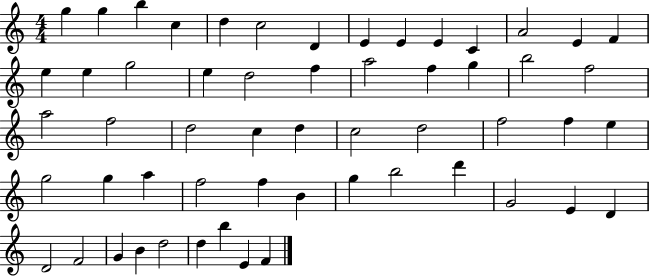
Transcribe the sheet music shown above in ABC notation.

X:1
T:
M:4/4
L:1/8
K:C
g2 g2 b2 c2 | d2 c4 D2 | E2 E2 E2 C2 | A4 E2 F2 |
e2 e2 g4 | e2 d4 f2 | a4 f2 g2 | b4 f4 |
a4 f4 | d4 c2 d2 | c4 d4 | f4 f2 e2 |
g4 g2 a2 | f4 f2 B2 | g2 b4 d'2 | G4 E2 D2 |
D4 F4 | G2 B2 d4 | d2 b2 E2 F2 |]